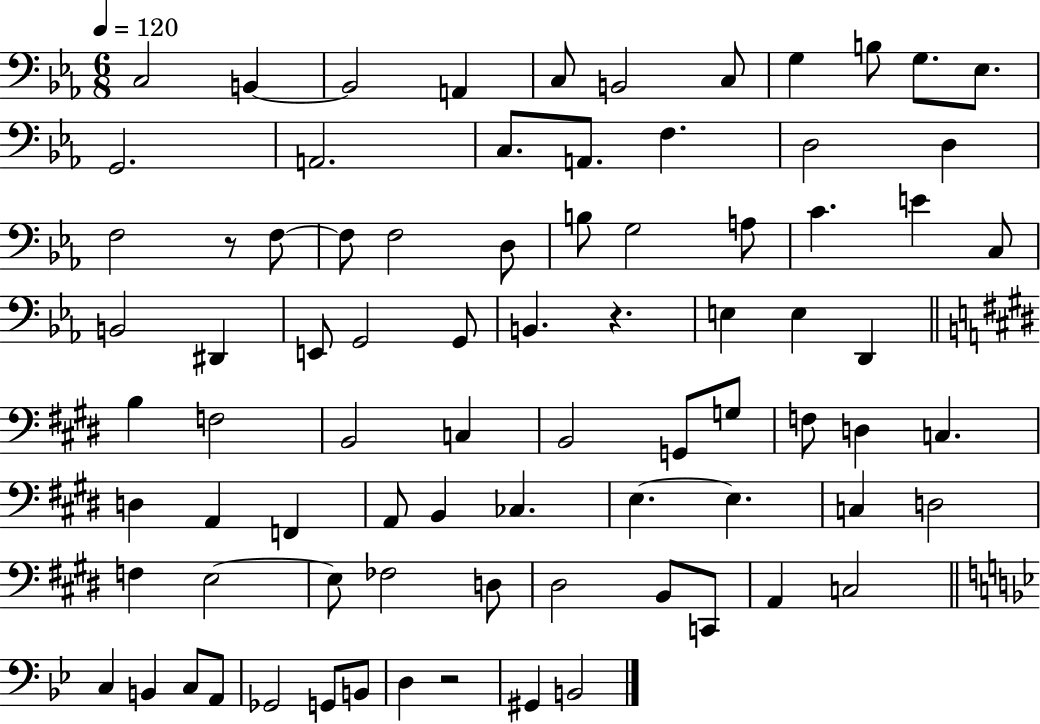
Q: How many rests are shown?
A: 3